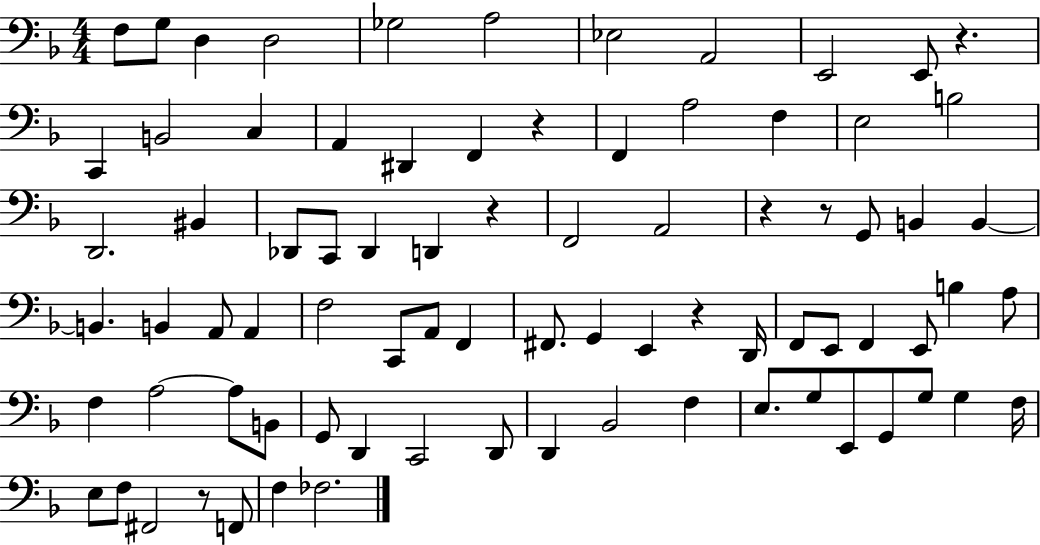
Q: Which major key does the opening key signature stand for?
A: F major